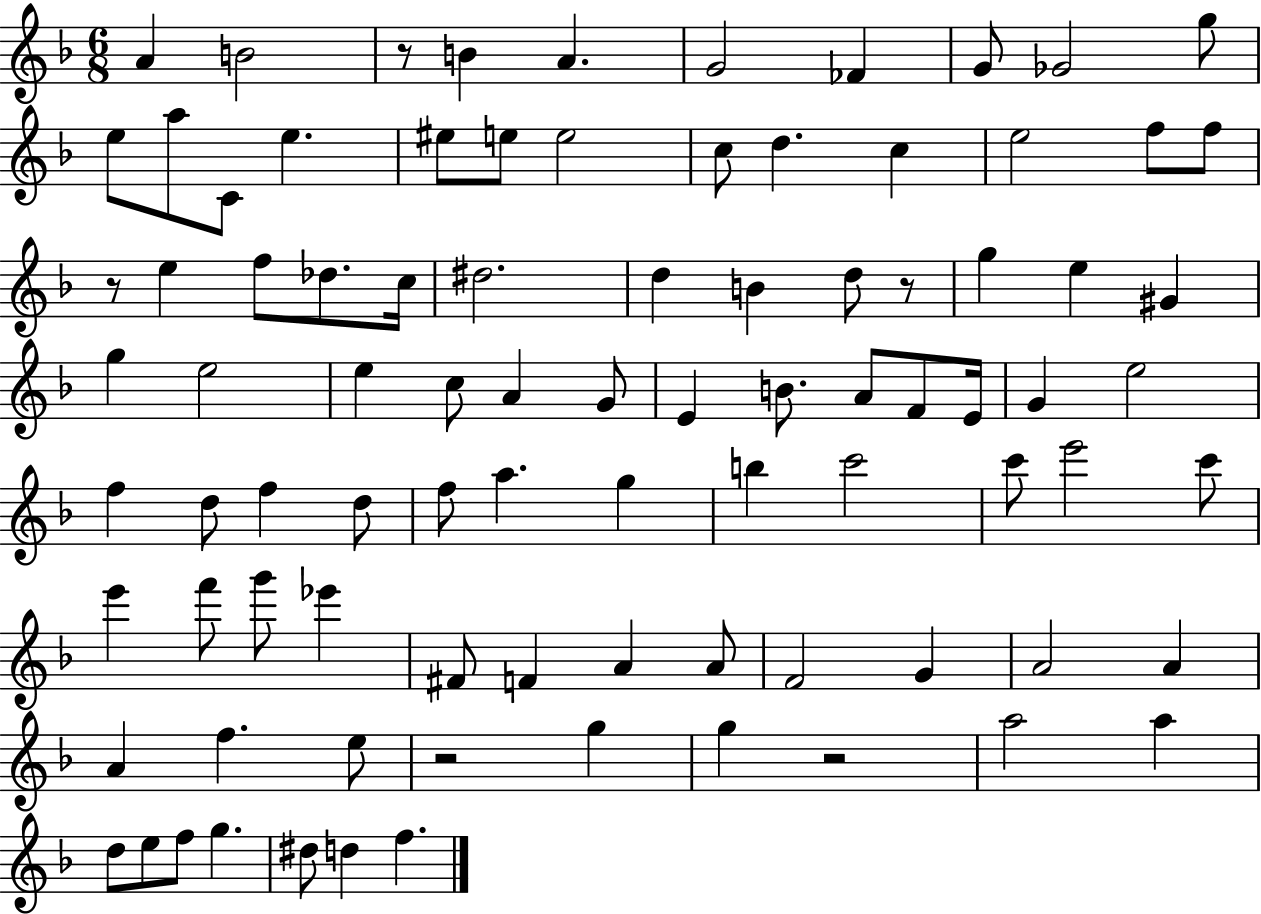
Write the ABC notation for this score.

X:1
T:
M:6/8
L:1/8
K:F
A2 =B4 | z =B2 A3 | G4 _F2 | G _G4 =g |
e a C e3 | ^e =e =e4 | c d3 c2 | e4 f f |
z e2 f _d3/2 c/2 | ^d6 | d2 =B2 d z | g2 e2 ^G2 |
g2 e4 | e2 c A2 G | E2 =B3/2 A F E/2 | G2 e4 |
f2 d f2 d | f a3 g2 | =b2 c'4 | c' e'4 c' |
e'2 f' g' _e'2 | ^F =F2 A2 A | F4 G2 | A4 A2 |
A2 f3 e | z4 g2 | g2 z4 | a4 a2 |
d e f g3 | ^d =d2 f3 |]